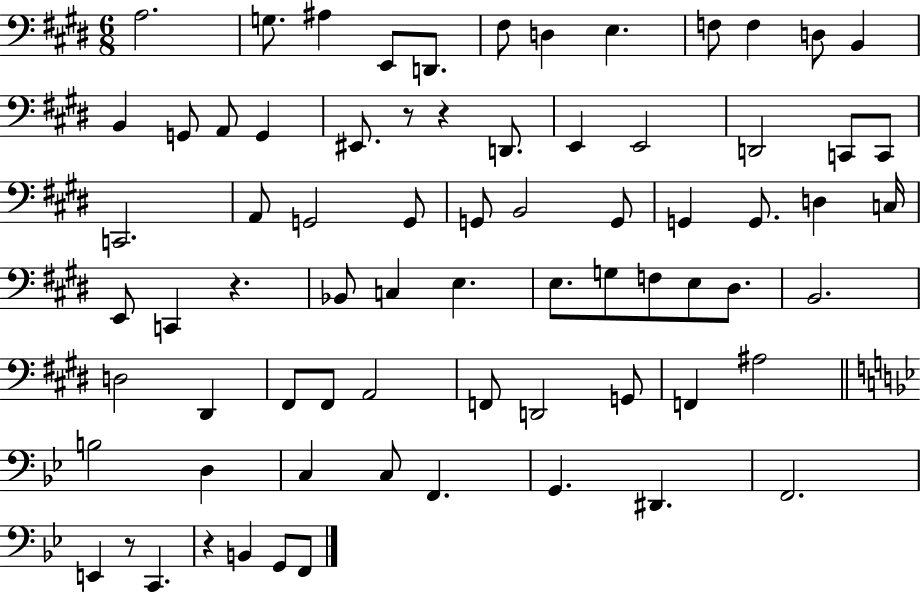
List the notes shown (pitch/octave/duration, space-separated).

A3/h. G3/e. A#3/q E2/e D2/e. F#3/e D3/q E3/q. F3/e F3/q D3/e B2/q B2/q G2/e A2/e G2/q E#2/e. R/e R/q D2/e. E2/q E2/h D2/h C2/e C2/e C2/h. A2/e G2/h G2/e G2/e B2/h G2/e G2/q G2/e. D3/q C3/s E2/e C2/q R/q. Bb2/e C3/q E3/q. E3/e. G3/e F3/e E3/e D#3/e. B2/h. D3/h D#2/q F#2/e F#2/e A2/h F2/e D2/h G2/e F2/q A#3/h B3/h D3/q C3/q C3/e F2/q. G2/q. D#2/q. F2/h. E2/q R/e C2/q. R/q B2/q G2/e F2/e